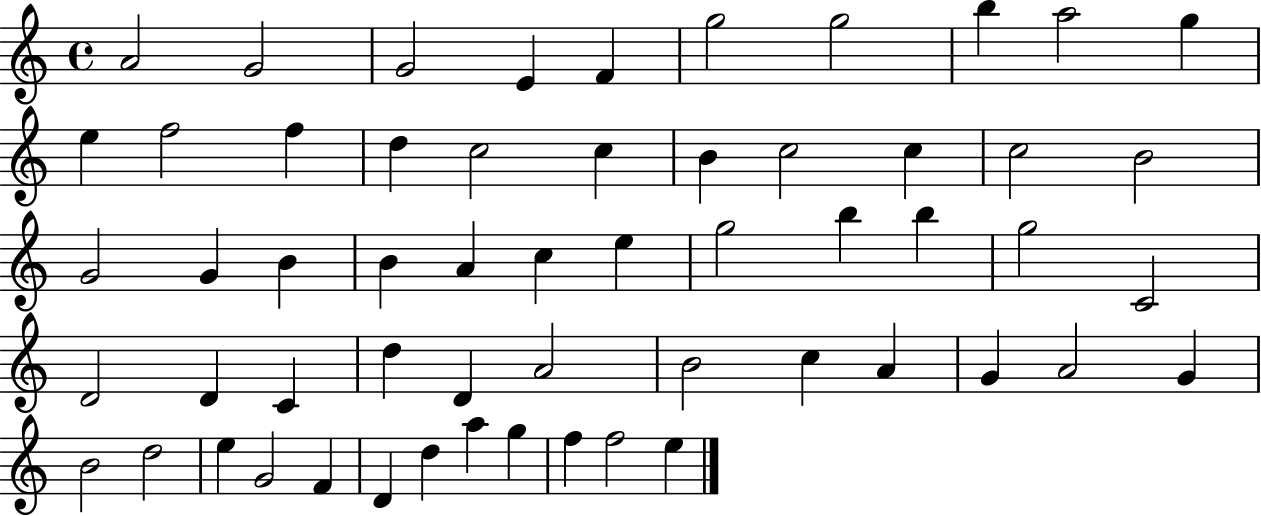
X:1
T:
M:C
L:1/8
K:C
A4 G4 | G4 E2 F2 | g4 g4 | b2 a4 g2 |
e2 f4 f2 | d2 c4 c2 | B2 c4 c2 | c4 B4 |
G4 G2 B2 | B2 A2 c2 e2 | g4 b2 b2 | g4 C4 |
D4 D2 C2 | d2 D2 A4 | B4 c2 A2 | G2 A4 G2 |
B4 d4 | e2 G4 F2 | D2 d2 a2 g2 | f2 f4 e2 |]